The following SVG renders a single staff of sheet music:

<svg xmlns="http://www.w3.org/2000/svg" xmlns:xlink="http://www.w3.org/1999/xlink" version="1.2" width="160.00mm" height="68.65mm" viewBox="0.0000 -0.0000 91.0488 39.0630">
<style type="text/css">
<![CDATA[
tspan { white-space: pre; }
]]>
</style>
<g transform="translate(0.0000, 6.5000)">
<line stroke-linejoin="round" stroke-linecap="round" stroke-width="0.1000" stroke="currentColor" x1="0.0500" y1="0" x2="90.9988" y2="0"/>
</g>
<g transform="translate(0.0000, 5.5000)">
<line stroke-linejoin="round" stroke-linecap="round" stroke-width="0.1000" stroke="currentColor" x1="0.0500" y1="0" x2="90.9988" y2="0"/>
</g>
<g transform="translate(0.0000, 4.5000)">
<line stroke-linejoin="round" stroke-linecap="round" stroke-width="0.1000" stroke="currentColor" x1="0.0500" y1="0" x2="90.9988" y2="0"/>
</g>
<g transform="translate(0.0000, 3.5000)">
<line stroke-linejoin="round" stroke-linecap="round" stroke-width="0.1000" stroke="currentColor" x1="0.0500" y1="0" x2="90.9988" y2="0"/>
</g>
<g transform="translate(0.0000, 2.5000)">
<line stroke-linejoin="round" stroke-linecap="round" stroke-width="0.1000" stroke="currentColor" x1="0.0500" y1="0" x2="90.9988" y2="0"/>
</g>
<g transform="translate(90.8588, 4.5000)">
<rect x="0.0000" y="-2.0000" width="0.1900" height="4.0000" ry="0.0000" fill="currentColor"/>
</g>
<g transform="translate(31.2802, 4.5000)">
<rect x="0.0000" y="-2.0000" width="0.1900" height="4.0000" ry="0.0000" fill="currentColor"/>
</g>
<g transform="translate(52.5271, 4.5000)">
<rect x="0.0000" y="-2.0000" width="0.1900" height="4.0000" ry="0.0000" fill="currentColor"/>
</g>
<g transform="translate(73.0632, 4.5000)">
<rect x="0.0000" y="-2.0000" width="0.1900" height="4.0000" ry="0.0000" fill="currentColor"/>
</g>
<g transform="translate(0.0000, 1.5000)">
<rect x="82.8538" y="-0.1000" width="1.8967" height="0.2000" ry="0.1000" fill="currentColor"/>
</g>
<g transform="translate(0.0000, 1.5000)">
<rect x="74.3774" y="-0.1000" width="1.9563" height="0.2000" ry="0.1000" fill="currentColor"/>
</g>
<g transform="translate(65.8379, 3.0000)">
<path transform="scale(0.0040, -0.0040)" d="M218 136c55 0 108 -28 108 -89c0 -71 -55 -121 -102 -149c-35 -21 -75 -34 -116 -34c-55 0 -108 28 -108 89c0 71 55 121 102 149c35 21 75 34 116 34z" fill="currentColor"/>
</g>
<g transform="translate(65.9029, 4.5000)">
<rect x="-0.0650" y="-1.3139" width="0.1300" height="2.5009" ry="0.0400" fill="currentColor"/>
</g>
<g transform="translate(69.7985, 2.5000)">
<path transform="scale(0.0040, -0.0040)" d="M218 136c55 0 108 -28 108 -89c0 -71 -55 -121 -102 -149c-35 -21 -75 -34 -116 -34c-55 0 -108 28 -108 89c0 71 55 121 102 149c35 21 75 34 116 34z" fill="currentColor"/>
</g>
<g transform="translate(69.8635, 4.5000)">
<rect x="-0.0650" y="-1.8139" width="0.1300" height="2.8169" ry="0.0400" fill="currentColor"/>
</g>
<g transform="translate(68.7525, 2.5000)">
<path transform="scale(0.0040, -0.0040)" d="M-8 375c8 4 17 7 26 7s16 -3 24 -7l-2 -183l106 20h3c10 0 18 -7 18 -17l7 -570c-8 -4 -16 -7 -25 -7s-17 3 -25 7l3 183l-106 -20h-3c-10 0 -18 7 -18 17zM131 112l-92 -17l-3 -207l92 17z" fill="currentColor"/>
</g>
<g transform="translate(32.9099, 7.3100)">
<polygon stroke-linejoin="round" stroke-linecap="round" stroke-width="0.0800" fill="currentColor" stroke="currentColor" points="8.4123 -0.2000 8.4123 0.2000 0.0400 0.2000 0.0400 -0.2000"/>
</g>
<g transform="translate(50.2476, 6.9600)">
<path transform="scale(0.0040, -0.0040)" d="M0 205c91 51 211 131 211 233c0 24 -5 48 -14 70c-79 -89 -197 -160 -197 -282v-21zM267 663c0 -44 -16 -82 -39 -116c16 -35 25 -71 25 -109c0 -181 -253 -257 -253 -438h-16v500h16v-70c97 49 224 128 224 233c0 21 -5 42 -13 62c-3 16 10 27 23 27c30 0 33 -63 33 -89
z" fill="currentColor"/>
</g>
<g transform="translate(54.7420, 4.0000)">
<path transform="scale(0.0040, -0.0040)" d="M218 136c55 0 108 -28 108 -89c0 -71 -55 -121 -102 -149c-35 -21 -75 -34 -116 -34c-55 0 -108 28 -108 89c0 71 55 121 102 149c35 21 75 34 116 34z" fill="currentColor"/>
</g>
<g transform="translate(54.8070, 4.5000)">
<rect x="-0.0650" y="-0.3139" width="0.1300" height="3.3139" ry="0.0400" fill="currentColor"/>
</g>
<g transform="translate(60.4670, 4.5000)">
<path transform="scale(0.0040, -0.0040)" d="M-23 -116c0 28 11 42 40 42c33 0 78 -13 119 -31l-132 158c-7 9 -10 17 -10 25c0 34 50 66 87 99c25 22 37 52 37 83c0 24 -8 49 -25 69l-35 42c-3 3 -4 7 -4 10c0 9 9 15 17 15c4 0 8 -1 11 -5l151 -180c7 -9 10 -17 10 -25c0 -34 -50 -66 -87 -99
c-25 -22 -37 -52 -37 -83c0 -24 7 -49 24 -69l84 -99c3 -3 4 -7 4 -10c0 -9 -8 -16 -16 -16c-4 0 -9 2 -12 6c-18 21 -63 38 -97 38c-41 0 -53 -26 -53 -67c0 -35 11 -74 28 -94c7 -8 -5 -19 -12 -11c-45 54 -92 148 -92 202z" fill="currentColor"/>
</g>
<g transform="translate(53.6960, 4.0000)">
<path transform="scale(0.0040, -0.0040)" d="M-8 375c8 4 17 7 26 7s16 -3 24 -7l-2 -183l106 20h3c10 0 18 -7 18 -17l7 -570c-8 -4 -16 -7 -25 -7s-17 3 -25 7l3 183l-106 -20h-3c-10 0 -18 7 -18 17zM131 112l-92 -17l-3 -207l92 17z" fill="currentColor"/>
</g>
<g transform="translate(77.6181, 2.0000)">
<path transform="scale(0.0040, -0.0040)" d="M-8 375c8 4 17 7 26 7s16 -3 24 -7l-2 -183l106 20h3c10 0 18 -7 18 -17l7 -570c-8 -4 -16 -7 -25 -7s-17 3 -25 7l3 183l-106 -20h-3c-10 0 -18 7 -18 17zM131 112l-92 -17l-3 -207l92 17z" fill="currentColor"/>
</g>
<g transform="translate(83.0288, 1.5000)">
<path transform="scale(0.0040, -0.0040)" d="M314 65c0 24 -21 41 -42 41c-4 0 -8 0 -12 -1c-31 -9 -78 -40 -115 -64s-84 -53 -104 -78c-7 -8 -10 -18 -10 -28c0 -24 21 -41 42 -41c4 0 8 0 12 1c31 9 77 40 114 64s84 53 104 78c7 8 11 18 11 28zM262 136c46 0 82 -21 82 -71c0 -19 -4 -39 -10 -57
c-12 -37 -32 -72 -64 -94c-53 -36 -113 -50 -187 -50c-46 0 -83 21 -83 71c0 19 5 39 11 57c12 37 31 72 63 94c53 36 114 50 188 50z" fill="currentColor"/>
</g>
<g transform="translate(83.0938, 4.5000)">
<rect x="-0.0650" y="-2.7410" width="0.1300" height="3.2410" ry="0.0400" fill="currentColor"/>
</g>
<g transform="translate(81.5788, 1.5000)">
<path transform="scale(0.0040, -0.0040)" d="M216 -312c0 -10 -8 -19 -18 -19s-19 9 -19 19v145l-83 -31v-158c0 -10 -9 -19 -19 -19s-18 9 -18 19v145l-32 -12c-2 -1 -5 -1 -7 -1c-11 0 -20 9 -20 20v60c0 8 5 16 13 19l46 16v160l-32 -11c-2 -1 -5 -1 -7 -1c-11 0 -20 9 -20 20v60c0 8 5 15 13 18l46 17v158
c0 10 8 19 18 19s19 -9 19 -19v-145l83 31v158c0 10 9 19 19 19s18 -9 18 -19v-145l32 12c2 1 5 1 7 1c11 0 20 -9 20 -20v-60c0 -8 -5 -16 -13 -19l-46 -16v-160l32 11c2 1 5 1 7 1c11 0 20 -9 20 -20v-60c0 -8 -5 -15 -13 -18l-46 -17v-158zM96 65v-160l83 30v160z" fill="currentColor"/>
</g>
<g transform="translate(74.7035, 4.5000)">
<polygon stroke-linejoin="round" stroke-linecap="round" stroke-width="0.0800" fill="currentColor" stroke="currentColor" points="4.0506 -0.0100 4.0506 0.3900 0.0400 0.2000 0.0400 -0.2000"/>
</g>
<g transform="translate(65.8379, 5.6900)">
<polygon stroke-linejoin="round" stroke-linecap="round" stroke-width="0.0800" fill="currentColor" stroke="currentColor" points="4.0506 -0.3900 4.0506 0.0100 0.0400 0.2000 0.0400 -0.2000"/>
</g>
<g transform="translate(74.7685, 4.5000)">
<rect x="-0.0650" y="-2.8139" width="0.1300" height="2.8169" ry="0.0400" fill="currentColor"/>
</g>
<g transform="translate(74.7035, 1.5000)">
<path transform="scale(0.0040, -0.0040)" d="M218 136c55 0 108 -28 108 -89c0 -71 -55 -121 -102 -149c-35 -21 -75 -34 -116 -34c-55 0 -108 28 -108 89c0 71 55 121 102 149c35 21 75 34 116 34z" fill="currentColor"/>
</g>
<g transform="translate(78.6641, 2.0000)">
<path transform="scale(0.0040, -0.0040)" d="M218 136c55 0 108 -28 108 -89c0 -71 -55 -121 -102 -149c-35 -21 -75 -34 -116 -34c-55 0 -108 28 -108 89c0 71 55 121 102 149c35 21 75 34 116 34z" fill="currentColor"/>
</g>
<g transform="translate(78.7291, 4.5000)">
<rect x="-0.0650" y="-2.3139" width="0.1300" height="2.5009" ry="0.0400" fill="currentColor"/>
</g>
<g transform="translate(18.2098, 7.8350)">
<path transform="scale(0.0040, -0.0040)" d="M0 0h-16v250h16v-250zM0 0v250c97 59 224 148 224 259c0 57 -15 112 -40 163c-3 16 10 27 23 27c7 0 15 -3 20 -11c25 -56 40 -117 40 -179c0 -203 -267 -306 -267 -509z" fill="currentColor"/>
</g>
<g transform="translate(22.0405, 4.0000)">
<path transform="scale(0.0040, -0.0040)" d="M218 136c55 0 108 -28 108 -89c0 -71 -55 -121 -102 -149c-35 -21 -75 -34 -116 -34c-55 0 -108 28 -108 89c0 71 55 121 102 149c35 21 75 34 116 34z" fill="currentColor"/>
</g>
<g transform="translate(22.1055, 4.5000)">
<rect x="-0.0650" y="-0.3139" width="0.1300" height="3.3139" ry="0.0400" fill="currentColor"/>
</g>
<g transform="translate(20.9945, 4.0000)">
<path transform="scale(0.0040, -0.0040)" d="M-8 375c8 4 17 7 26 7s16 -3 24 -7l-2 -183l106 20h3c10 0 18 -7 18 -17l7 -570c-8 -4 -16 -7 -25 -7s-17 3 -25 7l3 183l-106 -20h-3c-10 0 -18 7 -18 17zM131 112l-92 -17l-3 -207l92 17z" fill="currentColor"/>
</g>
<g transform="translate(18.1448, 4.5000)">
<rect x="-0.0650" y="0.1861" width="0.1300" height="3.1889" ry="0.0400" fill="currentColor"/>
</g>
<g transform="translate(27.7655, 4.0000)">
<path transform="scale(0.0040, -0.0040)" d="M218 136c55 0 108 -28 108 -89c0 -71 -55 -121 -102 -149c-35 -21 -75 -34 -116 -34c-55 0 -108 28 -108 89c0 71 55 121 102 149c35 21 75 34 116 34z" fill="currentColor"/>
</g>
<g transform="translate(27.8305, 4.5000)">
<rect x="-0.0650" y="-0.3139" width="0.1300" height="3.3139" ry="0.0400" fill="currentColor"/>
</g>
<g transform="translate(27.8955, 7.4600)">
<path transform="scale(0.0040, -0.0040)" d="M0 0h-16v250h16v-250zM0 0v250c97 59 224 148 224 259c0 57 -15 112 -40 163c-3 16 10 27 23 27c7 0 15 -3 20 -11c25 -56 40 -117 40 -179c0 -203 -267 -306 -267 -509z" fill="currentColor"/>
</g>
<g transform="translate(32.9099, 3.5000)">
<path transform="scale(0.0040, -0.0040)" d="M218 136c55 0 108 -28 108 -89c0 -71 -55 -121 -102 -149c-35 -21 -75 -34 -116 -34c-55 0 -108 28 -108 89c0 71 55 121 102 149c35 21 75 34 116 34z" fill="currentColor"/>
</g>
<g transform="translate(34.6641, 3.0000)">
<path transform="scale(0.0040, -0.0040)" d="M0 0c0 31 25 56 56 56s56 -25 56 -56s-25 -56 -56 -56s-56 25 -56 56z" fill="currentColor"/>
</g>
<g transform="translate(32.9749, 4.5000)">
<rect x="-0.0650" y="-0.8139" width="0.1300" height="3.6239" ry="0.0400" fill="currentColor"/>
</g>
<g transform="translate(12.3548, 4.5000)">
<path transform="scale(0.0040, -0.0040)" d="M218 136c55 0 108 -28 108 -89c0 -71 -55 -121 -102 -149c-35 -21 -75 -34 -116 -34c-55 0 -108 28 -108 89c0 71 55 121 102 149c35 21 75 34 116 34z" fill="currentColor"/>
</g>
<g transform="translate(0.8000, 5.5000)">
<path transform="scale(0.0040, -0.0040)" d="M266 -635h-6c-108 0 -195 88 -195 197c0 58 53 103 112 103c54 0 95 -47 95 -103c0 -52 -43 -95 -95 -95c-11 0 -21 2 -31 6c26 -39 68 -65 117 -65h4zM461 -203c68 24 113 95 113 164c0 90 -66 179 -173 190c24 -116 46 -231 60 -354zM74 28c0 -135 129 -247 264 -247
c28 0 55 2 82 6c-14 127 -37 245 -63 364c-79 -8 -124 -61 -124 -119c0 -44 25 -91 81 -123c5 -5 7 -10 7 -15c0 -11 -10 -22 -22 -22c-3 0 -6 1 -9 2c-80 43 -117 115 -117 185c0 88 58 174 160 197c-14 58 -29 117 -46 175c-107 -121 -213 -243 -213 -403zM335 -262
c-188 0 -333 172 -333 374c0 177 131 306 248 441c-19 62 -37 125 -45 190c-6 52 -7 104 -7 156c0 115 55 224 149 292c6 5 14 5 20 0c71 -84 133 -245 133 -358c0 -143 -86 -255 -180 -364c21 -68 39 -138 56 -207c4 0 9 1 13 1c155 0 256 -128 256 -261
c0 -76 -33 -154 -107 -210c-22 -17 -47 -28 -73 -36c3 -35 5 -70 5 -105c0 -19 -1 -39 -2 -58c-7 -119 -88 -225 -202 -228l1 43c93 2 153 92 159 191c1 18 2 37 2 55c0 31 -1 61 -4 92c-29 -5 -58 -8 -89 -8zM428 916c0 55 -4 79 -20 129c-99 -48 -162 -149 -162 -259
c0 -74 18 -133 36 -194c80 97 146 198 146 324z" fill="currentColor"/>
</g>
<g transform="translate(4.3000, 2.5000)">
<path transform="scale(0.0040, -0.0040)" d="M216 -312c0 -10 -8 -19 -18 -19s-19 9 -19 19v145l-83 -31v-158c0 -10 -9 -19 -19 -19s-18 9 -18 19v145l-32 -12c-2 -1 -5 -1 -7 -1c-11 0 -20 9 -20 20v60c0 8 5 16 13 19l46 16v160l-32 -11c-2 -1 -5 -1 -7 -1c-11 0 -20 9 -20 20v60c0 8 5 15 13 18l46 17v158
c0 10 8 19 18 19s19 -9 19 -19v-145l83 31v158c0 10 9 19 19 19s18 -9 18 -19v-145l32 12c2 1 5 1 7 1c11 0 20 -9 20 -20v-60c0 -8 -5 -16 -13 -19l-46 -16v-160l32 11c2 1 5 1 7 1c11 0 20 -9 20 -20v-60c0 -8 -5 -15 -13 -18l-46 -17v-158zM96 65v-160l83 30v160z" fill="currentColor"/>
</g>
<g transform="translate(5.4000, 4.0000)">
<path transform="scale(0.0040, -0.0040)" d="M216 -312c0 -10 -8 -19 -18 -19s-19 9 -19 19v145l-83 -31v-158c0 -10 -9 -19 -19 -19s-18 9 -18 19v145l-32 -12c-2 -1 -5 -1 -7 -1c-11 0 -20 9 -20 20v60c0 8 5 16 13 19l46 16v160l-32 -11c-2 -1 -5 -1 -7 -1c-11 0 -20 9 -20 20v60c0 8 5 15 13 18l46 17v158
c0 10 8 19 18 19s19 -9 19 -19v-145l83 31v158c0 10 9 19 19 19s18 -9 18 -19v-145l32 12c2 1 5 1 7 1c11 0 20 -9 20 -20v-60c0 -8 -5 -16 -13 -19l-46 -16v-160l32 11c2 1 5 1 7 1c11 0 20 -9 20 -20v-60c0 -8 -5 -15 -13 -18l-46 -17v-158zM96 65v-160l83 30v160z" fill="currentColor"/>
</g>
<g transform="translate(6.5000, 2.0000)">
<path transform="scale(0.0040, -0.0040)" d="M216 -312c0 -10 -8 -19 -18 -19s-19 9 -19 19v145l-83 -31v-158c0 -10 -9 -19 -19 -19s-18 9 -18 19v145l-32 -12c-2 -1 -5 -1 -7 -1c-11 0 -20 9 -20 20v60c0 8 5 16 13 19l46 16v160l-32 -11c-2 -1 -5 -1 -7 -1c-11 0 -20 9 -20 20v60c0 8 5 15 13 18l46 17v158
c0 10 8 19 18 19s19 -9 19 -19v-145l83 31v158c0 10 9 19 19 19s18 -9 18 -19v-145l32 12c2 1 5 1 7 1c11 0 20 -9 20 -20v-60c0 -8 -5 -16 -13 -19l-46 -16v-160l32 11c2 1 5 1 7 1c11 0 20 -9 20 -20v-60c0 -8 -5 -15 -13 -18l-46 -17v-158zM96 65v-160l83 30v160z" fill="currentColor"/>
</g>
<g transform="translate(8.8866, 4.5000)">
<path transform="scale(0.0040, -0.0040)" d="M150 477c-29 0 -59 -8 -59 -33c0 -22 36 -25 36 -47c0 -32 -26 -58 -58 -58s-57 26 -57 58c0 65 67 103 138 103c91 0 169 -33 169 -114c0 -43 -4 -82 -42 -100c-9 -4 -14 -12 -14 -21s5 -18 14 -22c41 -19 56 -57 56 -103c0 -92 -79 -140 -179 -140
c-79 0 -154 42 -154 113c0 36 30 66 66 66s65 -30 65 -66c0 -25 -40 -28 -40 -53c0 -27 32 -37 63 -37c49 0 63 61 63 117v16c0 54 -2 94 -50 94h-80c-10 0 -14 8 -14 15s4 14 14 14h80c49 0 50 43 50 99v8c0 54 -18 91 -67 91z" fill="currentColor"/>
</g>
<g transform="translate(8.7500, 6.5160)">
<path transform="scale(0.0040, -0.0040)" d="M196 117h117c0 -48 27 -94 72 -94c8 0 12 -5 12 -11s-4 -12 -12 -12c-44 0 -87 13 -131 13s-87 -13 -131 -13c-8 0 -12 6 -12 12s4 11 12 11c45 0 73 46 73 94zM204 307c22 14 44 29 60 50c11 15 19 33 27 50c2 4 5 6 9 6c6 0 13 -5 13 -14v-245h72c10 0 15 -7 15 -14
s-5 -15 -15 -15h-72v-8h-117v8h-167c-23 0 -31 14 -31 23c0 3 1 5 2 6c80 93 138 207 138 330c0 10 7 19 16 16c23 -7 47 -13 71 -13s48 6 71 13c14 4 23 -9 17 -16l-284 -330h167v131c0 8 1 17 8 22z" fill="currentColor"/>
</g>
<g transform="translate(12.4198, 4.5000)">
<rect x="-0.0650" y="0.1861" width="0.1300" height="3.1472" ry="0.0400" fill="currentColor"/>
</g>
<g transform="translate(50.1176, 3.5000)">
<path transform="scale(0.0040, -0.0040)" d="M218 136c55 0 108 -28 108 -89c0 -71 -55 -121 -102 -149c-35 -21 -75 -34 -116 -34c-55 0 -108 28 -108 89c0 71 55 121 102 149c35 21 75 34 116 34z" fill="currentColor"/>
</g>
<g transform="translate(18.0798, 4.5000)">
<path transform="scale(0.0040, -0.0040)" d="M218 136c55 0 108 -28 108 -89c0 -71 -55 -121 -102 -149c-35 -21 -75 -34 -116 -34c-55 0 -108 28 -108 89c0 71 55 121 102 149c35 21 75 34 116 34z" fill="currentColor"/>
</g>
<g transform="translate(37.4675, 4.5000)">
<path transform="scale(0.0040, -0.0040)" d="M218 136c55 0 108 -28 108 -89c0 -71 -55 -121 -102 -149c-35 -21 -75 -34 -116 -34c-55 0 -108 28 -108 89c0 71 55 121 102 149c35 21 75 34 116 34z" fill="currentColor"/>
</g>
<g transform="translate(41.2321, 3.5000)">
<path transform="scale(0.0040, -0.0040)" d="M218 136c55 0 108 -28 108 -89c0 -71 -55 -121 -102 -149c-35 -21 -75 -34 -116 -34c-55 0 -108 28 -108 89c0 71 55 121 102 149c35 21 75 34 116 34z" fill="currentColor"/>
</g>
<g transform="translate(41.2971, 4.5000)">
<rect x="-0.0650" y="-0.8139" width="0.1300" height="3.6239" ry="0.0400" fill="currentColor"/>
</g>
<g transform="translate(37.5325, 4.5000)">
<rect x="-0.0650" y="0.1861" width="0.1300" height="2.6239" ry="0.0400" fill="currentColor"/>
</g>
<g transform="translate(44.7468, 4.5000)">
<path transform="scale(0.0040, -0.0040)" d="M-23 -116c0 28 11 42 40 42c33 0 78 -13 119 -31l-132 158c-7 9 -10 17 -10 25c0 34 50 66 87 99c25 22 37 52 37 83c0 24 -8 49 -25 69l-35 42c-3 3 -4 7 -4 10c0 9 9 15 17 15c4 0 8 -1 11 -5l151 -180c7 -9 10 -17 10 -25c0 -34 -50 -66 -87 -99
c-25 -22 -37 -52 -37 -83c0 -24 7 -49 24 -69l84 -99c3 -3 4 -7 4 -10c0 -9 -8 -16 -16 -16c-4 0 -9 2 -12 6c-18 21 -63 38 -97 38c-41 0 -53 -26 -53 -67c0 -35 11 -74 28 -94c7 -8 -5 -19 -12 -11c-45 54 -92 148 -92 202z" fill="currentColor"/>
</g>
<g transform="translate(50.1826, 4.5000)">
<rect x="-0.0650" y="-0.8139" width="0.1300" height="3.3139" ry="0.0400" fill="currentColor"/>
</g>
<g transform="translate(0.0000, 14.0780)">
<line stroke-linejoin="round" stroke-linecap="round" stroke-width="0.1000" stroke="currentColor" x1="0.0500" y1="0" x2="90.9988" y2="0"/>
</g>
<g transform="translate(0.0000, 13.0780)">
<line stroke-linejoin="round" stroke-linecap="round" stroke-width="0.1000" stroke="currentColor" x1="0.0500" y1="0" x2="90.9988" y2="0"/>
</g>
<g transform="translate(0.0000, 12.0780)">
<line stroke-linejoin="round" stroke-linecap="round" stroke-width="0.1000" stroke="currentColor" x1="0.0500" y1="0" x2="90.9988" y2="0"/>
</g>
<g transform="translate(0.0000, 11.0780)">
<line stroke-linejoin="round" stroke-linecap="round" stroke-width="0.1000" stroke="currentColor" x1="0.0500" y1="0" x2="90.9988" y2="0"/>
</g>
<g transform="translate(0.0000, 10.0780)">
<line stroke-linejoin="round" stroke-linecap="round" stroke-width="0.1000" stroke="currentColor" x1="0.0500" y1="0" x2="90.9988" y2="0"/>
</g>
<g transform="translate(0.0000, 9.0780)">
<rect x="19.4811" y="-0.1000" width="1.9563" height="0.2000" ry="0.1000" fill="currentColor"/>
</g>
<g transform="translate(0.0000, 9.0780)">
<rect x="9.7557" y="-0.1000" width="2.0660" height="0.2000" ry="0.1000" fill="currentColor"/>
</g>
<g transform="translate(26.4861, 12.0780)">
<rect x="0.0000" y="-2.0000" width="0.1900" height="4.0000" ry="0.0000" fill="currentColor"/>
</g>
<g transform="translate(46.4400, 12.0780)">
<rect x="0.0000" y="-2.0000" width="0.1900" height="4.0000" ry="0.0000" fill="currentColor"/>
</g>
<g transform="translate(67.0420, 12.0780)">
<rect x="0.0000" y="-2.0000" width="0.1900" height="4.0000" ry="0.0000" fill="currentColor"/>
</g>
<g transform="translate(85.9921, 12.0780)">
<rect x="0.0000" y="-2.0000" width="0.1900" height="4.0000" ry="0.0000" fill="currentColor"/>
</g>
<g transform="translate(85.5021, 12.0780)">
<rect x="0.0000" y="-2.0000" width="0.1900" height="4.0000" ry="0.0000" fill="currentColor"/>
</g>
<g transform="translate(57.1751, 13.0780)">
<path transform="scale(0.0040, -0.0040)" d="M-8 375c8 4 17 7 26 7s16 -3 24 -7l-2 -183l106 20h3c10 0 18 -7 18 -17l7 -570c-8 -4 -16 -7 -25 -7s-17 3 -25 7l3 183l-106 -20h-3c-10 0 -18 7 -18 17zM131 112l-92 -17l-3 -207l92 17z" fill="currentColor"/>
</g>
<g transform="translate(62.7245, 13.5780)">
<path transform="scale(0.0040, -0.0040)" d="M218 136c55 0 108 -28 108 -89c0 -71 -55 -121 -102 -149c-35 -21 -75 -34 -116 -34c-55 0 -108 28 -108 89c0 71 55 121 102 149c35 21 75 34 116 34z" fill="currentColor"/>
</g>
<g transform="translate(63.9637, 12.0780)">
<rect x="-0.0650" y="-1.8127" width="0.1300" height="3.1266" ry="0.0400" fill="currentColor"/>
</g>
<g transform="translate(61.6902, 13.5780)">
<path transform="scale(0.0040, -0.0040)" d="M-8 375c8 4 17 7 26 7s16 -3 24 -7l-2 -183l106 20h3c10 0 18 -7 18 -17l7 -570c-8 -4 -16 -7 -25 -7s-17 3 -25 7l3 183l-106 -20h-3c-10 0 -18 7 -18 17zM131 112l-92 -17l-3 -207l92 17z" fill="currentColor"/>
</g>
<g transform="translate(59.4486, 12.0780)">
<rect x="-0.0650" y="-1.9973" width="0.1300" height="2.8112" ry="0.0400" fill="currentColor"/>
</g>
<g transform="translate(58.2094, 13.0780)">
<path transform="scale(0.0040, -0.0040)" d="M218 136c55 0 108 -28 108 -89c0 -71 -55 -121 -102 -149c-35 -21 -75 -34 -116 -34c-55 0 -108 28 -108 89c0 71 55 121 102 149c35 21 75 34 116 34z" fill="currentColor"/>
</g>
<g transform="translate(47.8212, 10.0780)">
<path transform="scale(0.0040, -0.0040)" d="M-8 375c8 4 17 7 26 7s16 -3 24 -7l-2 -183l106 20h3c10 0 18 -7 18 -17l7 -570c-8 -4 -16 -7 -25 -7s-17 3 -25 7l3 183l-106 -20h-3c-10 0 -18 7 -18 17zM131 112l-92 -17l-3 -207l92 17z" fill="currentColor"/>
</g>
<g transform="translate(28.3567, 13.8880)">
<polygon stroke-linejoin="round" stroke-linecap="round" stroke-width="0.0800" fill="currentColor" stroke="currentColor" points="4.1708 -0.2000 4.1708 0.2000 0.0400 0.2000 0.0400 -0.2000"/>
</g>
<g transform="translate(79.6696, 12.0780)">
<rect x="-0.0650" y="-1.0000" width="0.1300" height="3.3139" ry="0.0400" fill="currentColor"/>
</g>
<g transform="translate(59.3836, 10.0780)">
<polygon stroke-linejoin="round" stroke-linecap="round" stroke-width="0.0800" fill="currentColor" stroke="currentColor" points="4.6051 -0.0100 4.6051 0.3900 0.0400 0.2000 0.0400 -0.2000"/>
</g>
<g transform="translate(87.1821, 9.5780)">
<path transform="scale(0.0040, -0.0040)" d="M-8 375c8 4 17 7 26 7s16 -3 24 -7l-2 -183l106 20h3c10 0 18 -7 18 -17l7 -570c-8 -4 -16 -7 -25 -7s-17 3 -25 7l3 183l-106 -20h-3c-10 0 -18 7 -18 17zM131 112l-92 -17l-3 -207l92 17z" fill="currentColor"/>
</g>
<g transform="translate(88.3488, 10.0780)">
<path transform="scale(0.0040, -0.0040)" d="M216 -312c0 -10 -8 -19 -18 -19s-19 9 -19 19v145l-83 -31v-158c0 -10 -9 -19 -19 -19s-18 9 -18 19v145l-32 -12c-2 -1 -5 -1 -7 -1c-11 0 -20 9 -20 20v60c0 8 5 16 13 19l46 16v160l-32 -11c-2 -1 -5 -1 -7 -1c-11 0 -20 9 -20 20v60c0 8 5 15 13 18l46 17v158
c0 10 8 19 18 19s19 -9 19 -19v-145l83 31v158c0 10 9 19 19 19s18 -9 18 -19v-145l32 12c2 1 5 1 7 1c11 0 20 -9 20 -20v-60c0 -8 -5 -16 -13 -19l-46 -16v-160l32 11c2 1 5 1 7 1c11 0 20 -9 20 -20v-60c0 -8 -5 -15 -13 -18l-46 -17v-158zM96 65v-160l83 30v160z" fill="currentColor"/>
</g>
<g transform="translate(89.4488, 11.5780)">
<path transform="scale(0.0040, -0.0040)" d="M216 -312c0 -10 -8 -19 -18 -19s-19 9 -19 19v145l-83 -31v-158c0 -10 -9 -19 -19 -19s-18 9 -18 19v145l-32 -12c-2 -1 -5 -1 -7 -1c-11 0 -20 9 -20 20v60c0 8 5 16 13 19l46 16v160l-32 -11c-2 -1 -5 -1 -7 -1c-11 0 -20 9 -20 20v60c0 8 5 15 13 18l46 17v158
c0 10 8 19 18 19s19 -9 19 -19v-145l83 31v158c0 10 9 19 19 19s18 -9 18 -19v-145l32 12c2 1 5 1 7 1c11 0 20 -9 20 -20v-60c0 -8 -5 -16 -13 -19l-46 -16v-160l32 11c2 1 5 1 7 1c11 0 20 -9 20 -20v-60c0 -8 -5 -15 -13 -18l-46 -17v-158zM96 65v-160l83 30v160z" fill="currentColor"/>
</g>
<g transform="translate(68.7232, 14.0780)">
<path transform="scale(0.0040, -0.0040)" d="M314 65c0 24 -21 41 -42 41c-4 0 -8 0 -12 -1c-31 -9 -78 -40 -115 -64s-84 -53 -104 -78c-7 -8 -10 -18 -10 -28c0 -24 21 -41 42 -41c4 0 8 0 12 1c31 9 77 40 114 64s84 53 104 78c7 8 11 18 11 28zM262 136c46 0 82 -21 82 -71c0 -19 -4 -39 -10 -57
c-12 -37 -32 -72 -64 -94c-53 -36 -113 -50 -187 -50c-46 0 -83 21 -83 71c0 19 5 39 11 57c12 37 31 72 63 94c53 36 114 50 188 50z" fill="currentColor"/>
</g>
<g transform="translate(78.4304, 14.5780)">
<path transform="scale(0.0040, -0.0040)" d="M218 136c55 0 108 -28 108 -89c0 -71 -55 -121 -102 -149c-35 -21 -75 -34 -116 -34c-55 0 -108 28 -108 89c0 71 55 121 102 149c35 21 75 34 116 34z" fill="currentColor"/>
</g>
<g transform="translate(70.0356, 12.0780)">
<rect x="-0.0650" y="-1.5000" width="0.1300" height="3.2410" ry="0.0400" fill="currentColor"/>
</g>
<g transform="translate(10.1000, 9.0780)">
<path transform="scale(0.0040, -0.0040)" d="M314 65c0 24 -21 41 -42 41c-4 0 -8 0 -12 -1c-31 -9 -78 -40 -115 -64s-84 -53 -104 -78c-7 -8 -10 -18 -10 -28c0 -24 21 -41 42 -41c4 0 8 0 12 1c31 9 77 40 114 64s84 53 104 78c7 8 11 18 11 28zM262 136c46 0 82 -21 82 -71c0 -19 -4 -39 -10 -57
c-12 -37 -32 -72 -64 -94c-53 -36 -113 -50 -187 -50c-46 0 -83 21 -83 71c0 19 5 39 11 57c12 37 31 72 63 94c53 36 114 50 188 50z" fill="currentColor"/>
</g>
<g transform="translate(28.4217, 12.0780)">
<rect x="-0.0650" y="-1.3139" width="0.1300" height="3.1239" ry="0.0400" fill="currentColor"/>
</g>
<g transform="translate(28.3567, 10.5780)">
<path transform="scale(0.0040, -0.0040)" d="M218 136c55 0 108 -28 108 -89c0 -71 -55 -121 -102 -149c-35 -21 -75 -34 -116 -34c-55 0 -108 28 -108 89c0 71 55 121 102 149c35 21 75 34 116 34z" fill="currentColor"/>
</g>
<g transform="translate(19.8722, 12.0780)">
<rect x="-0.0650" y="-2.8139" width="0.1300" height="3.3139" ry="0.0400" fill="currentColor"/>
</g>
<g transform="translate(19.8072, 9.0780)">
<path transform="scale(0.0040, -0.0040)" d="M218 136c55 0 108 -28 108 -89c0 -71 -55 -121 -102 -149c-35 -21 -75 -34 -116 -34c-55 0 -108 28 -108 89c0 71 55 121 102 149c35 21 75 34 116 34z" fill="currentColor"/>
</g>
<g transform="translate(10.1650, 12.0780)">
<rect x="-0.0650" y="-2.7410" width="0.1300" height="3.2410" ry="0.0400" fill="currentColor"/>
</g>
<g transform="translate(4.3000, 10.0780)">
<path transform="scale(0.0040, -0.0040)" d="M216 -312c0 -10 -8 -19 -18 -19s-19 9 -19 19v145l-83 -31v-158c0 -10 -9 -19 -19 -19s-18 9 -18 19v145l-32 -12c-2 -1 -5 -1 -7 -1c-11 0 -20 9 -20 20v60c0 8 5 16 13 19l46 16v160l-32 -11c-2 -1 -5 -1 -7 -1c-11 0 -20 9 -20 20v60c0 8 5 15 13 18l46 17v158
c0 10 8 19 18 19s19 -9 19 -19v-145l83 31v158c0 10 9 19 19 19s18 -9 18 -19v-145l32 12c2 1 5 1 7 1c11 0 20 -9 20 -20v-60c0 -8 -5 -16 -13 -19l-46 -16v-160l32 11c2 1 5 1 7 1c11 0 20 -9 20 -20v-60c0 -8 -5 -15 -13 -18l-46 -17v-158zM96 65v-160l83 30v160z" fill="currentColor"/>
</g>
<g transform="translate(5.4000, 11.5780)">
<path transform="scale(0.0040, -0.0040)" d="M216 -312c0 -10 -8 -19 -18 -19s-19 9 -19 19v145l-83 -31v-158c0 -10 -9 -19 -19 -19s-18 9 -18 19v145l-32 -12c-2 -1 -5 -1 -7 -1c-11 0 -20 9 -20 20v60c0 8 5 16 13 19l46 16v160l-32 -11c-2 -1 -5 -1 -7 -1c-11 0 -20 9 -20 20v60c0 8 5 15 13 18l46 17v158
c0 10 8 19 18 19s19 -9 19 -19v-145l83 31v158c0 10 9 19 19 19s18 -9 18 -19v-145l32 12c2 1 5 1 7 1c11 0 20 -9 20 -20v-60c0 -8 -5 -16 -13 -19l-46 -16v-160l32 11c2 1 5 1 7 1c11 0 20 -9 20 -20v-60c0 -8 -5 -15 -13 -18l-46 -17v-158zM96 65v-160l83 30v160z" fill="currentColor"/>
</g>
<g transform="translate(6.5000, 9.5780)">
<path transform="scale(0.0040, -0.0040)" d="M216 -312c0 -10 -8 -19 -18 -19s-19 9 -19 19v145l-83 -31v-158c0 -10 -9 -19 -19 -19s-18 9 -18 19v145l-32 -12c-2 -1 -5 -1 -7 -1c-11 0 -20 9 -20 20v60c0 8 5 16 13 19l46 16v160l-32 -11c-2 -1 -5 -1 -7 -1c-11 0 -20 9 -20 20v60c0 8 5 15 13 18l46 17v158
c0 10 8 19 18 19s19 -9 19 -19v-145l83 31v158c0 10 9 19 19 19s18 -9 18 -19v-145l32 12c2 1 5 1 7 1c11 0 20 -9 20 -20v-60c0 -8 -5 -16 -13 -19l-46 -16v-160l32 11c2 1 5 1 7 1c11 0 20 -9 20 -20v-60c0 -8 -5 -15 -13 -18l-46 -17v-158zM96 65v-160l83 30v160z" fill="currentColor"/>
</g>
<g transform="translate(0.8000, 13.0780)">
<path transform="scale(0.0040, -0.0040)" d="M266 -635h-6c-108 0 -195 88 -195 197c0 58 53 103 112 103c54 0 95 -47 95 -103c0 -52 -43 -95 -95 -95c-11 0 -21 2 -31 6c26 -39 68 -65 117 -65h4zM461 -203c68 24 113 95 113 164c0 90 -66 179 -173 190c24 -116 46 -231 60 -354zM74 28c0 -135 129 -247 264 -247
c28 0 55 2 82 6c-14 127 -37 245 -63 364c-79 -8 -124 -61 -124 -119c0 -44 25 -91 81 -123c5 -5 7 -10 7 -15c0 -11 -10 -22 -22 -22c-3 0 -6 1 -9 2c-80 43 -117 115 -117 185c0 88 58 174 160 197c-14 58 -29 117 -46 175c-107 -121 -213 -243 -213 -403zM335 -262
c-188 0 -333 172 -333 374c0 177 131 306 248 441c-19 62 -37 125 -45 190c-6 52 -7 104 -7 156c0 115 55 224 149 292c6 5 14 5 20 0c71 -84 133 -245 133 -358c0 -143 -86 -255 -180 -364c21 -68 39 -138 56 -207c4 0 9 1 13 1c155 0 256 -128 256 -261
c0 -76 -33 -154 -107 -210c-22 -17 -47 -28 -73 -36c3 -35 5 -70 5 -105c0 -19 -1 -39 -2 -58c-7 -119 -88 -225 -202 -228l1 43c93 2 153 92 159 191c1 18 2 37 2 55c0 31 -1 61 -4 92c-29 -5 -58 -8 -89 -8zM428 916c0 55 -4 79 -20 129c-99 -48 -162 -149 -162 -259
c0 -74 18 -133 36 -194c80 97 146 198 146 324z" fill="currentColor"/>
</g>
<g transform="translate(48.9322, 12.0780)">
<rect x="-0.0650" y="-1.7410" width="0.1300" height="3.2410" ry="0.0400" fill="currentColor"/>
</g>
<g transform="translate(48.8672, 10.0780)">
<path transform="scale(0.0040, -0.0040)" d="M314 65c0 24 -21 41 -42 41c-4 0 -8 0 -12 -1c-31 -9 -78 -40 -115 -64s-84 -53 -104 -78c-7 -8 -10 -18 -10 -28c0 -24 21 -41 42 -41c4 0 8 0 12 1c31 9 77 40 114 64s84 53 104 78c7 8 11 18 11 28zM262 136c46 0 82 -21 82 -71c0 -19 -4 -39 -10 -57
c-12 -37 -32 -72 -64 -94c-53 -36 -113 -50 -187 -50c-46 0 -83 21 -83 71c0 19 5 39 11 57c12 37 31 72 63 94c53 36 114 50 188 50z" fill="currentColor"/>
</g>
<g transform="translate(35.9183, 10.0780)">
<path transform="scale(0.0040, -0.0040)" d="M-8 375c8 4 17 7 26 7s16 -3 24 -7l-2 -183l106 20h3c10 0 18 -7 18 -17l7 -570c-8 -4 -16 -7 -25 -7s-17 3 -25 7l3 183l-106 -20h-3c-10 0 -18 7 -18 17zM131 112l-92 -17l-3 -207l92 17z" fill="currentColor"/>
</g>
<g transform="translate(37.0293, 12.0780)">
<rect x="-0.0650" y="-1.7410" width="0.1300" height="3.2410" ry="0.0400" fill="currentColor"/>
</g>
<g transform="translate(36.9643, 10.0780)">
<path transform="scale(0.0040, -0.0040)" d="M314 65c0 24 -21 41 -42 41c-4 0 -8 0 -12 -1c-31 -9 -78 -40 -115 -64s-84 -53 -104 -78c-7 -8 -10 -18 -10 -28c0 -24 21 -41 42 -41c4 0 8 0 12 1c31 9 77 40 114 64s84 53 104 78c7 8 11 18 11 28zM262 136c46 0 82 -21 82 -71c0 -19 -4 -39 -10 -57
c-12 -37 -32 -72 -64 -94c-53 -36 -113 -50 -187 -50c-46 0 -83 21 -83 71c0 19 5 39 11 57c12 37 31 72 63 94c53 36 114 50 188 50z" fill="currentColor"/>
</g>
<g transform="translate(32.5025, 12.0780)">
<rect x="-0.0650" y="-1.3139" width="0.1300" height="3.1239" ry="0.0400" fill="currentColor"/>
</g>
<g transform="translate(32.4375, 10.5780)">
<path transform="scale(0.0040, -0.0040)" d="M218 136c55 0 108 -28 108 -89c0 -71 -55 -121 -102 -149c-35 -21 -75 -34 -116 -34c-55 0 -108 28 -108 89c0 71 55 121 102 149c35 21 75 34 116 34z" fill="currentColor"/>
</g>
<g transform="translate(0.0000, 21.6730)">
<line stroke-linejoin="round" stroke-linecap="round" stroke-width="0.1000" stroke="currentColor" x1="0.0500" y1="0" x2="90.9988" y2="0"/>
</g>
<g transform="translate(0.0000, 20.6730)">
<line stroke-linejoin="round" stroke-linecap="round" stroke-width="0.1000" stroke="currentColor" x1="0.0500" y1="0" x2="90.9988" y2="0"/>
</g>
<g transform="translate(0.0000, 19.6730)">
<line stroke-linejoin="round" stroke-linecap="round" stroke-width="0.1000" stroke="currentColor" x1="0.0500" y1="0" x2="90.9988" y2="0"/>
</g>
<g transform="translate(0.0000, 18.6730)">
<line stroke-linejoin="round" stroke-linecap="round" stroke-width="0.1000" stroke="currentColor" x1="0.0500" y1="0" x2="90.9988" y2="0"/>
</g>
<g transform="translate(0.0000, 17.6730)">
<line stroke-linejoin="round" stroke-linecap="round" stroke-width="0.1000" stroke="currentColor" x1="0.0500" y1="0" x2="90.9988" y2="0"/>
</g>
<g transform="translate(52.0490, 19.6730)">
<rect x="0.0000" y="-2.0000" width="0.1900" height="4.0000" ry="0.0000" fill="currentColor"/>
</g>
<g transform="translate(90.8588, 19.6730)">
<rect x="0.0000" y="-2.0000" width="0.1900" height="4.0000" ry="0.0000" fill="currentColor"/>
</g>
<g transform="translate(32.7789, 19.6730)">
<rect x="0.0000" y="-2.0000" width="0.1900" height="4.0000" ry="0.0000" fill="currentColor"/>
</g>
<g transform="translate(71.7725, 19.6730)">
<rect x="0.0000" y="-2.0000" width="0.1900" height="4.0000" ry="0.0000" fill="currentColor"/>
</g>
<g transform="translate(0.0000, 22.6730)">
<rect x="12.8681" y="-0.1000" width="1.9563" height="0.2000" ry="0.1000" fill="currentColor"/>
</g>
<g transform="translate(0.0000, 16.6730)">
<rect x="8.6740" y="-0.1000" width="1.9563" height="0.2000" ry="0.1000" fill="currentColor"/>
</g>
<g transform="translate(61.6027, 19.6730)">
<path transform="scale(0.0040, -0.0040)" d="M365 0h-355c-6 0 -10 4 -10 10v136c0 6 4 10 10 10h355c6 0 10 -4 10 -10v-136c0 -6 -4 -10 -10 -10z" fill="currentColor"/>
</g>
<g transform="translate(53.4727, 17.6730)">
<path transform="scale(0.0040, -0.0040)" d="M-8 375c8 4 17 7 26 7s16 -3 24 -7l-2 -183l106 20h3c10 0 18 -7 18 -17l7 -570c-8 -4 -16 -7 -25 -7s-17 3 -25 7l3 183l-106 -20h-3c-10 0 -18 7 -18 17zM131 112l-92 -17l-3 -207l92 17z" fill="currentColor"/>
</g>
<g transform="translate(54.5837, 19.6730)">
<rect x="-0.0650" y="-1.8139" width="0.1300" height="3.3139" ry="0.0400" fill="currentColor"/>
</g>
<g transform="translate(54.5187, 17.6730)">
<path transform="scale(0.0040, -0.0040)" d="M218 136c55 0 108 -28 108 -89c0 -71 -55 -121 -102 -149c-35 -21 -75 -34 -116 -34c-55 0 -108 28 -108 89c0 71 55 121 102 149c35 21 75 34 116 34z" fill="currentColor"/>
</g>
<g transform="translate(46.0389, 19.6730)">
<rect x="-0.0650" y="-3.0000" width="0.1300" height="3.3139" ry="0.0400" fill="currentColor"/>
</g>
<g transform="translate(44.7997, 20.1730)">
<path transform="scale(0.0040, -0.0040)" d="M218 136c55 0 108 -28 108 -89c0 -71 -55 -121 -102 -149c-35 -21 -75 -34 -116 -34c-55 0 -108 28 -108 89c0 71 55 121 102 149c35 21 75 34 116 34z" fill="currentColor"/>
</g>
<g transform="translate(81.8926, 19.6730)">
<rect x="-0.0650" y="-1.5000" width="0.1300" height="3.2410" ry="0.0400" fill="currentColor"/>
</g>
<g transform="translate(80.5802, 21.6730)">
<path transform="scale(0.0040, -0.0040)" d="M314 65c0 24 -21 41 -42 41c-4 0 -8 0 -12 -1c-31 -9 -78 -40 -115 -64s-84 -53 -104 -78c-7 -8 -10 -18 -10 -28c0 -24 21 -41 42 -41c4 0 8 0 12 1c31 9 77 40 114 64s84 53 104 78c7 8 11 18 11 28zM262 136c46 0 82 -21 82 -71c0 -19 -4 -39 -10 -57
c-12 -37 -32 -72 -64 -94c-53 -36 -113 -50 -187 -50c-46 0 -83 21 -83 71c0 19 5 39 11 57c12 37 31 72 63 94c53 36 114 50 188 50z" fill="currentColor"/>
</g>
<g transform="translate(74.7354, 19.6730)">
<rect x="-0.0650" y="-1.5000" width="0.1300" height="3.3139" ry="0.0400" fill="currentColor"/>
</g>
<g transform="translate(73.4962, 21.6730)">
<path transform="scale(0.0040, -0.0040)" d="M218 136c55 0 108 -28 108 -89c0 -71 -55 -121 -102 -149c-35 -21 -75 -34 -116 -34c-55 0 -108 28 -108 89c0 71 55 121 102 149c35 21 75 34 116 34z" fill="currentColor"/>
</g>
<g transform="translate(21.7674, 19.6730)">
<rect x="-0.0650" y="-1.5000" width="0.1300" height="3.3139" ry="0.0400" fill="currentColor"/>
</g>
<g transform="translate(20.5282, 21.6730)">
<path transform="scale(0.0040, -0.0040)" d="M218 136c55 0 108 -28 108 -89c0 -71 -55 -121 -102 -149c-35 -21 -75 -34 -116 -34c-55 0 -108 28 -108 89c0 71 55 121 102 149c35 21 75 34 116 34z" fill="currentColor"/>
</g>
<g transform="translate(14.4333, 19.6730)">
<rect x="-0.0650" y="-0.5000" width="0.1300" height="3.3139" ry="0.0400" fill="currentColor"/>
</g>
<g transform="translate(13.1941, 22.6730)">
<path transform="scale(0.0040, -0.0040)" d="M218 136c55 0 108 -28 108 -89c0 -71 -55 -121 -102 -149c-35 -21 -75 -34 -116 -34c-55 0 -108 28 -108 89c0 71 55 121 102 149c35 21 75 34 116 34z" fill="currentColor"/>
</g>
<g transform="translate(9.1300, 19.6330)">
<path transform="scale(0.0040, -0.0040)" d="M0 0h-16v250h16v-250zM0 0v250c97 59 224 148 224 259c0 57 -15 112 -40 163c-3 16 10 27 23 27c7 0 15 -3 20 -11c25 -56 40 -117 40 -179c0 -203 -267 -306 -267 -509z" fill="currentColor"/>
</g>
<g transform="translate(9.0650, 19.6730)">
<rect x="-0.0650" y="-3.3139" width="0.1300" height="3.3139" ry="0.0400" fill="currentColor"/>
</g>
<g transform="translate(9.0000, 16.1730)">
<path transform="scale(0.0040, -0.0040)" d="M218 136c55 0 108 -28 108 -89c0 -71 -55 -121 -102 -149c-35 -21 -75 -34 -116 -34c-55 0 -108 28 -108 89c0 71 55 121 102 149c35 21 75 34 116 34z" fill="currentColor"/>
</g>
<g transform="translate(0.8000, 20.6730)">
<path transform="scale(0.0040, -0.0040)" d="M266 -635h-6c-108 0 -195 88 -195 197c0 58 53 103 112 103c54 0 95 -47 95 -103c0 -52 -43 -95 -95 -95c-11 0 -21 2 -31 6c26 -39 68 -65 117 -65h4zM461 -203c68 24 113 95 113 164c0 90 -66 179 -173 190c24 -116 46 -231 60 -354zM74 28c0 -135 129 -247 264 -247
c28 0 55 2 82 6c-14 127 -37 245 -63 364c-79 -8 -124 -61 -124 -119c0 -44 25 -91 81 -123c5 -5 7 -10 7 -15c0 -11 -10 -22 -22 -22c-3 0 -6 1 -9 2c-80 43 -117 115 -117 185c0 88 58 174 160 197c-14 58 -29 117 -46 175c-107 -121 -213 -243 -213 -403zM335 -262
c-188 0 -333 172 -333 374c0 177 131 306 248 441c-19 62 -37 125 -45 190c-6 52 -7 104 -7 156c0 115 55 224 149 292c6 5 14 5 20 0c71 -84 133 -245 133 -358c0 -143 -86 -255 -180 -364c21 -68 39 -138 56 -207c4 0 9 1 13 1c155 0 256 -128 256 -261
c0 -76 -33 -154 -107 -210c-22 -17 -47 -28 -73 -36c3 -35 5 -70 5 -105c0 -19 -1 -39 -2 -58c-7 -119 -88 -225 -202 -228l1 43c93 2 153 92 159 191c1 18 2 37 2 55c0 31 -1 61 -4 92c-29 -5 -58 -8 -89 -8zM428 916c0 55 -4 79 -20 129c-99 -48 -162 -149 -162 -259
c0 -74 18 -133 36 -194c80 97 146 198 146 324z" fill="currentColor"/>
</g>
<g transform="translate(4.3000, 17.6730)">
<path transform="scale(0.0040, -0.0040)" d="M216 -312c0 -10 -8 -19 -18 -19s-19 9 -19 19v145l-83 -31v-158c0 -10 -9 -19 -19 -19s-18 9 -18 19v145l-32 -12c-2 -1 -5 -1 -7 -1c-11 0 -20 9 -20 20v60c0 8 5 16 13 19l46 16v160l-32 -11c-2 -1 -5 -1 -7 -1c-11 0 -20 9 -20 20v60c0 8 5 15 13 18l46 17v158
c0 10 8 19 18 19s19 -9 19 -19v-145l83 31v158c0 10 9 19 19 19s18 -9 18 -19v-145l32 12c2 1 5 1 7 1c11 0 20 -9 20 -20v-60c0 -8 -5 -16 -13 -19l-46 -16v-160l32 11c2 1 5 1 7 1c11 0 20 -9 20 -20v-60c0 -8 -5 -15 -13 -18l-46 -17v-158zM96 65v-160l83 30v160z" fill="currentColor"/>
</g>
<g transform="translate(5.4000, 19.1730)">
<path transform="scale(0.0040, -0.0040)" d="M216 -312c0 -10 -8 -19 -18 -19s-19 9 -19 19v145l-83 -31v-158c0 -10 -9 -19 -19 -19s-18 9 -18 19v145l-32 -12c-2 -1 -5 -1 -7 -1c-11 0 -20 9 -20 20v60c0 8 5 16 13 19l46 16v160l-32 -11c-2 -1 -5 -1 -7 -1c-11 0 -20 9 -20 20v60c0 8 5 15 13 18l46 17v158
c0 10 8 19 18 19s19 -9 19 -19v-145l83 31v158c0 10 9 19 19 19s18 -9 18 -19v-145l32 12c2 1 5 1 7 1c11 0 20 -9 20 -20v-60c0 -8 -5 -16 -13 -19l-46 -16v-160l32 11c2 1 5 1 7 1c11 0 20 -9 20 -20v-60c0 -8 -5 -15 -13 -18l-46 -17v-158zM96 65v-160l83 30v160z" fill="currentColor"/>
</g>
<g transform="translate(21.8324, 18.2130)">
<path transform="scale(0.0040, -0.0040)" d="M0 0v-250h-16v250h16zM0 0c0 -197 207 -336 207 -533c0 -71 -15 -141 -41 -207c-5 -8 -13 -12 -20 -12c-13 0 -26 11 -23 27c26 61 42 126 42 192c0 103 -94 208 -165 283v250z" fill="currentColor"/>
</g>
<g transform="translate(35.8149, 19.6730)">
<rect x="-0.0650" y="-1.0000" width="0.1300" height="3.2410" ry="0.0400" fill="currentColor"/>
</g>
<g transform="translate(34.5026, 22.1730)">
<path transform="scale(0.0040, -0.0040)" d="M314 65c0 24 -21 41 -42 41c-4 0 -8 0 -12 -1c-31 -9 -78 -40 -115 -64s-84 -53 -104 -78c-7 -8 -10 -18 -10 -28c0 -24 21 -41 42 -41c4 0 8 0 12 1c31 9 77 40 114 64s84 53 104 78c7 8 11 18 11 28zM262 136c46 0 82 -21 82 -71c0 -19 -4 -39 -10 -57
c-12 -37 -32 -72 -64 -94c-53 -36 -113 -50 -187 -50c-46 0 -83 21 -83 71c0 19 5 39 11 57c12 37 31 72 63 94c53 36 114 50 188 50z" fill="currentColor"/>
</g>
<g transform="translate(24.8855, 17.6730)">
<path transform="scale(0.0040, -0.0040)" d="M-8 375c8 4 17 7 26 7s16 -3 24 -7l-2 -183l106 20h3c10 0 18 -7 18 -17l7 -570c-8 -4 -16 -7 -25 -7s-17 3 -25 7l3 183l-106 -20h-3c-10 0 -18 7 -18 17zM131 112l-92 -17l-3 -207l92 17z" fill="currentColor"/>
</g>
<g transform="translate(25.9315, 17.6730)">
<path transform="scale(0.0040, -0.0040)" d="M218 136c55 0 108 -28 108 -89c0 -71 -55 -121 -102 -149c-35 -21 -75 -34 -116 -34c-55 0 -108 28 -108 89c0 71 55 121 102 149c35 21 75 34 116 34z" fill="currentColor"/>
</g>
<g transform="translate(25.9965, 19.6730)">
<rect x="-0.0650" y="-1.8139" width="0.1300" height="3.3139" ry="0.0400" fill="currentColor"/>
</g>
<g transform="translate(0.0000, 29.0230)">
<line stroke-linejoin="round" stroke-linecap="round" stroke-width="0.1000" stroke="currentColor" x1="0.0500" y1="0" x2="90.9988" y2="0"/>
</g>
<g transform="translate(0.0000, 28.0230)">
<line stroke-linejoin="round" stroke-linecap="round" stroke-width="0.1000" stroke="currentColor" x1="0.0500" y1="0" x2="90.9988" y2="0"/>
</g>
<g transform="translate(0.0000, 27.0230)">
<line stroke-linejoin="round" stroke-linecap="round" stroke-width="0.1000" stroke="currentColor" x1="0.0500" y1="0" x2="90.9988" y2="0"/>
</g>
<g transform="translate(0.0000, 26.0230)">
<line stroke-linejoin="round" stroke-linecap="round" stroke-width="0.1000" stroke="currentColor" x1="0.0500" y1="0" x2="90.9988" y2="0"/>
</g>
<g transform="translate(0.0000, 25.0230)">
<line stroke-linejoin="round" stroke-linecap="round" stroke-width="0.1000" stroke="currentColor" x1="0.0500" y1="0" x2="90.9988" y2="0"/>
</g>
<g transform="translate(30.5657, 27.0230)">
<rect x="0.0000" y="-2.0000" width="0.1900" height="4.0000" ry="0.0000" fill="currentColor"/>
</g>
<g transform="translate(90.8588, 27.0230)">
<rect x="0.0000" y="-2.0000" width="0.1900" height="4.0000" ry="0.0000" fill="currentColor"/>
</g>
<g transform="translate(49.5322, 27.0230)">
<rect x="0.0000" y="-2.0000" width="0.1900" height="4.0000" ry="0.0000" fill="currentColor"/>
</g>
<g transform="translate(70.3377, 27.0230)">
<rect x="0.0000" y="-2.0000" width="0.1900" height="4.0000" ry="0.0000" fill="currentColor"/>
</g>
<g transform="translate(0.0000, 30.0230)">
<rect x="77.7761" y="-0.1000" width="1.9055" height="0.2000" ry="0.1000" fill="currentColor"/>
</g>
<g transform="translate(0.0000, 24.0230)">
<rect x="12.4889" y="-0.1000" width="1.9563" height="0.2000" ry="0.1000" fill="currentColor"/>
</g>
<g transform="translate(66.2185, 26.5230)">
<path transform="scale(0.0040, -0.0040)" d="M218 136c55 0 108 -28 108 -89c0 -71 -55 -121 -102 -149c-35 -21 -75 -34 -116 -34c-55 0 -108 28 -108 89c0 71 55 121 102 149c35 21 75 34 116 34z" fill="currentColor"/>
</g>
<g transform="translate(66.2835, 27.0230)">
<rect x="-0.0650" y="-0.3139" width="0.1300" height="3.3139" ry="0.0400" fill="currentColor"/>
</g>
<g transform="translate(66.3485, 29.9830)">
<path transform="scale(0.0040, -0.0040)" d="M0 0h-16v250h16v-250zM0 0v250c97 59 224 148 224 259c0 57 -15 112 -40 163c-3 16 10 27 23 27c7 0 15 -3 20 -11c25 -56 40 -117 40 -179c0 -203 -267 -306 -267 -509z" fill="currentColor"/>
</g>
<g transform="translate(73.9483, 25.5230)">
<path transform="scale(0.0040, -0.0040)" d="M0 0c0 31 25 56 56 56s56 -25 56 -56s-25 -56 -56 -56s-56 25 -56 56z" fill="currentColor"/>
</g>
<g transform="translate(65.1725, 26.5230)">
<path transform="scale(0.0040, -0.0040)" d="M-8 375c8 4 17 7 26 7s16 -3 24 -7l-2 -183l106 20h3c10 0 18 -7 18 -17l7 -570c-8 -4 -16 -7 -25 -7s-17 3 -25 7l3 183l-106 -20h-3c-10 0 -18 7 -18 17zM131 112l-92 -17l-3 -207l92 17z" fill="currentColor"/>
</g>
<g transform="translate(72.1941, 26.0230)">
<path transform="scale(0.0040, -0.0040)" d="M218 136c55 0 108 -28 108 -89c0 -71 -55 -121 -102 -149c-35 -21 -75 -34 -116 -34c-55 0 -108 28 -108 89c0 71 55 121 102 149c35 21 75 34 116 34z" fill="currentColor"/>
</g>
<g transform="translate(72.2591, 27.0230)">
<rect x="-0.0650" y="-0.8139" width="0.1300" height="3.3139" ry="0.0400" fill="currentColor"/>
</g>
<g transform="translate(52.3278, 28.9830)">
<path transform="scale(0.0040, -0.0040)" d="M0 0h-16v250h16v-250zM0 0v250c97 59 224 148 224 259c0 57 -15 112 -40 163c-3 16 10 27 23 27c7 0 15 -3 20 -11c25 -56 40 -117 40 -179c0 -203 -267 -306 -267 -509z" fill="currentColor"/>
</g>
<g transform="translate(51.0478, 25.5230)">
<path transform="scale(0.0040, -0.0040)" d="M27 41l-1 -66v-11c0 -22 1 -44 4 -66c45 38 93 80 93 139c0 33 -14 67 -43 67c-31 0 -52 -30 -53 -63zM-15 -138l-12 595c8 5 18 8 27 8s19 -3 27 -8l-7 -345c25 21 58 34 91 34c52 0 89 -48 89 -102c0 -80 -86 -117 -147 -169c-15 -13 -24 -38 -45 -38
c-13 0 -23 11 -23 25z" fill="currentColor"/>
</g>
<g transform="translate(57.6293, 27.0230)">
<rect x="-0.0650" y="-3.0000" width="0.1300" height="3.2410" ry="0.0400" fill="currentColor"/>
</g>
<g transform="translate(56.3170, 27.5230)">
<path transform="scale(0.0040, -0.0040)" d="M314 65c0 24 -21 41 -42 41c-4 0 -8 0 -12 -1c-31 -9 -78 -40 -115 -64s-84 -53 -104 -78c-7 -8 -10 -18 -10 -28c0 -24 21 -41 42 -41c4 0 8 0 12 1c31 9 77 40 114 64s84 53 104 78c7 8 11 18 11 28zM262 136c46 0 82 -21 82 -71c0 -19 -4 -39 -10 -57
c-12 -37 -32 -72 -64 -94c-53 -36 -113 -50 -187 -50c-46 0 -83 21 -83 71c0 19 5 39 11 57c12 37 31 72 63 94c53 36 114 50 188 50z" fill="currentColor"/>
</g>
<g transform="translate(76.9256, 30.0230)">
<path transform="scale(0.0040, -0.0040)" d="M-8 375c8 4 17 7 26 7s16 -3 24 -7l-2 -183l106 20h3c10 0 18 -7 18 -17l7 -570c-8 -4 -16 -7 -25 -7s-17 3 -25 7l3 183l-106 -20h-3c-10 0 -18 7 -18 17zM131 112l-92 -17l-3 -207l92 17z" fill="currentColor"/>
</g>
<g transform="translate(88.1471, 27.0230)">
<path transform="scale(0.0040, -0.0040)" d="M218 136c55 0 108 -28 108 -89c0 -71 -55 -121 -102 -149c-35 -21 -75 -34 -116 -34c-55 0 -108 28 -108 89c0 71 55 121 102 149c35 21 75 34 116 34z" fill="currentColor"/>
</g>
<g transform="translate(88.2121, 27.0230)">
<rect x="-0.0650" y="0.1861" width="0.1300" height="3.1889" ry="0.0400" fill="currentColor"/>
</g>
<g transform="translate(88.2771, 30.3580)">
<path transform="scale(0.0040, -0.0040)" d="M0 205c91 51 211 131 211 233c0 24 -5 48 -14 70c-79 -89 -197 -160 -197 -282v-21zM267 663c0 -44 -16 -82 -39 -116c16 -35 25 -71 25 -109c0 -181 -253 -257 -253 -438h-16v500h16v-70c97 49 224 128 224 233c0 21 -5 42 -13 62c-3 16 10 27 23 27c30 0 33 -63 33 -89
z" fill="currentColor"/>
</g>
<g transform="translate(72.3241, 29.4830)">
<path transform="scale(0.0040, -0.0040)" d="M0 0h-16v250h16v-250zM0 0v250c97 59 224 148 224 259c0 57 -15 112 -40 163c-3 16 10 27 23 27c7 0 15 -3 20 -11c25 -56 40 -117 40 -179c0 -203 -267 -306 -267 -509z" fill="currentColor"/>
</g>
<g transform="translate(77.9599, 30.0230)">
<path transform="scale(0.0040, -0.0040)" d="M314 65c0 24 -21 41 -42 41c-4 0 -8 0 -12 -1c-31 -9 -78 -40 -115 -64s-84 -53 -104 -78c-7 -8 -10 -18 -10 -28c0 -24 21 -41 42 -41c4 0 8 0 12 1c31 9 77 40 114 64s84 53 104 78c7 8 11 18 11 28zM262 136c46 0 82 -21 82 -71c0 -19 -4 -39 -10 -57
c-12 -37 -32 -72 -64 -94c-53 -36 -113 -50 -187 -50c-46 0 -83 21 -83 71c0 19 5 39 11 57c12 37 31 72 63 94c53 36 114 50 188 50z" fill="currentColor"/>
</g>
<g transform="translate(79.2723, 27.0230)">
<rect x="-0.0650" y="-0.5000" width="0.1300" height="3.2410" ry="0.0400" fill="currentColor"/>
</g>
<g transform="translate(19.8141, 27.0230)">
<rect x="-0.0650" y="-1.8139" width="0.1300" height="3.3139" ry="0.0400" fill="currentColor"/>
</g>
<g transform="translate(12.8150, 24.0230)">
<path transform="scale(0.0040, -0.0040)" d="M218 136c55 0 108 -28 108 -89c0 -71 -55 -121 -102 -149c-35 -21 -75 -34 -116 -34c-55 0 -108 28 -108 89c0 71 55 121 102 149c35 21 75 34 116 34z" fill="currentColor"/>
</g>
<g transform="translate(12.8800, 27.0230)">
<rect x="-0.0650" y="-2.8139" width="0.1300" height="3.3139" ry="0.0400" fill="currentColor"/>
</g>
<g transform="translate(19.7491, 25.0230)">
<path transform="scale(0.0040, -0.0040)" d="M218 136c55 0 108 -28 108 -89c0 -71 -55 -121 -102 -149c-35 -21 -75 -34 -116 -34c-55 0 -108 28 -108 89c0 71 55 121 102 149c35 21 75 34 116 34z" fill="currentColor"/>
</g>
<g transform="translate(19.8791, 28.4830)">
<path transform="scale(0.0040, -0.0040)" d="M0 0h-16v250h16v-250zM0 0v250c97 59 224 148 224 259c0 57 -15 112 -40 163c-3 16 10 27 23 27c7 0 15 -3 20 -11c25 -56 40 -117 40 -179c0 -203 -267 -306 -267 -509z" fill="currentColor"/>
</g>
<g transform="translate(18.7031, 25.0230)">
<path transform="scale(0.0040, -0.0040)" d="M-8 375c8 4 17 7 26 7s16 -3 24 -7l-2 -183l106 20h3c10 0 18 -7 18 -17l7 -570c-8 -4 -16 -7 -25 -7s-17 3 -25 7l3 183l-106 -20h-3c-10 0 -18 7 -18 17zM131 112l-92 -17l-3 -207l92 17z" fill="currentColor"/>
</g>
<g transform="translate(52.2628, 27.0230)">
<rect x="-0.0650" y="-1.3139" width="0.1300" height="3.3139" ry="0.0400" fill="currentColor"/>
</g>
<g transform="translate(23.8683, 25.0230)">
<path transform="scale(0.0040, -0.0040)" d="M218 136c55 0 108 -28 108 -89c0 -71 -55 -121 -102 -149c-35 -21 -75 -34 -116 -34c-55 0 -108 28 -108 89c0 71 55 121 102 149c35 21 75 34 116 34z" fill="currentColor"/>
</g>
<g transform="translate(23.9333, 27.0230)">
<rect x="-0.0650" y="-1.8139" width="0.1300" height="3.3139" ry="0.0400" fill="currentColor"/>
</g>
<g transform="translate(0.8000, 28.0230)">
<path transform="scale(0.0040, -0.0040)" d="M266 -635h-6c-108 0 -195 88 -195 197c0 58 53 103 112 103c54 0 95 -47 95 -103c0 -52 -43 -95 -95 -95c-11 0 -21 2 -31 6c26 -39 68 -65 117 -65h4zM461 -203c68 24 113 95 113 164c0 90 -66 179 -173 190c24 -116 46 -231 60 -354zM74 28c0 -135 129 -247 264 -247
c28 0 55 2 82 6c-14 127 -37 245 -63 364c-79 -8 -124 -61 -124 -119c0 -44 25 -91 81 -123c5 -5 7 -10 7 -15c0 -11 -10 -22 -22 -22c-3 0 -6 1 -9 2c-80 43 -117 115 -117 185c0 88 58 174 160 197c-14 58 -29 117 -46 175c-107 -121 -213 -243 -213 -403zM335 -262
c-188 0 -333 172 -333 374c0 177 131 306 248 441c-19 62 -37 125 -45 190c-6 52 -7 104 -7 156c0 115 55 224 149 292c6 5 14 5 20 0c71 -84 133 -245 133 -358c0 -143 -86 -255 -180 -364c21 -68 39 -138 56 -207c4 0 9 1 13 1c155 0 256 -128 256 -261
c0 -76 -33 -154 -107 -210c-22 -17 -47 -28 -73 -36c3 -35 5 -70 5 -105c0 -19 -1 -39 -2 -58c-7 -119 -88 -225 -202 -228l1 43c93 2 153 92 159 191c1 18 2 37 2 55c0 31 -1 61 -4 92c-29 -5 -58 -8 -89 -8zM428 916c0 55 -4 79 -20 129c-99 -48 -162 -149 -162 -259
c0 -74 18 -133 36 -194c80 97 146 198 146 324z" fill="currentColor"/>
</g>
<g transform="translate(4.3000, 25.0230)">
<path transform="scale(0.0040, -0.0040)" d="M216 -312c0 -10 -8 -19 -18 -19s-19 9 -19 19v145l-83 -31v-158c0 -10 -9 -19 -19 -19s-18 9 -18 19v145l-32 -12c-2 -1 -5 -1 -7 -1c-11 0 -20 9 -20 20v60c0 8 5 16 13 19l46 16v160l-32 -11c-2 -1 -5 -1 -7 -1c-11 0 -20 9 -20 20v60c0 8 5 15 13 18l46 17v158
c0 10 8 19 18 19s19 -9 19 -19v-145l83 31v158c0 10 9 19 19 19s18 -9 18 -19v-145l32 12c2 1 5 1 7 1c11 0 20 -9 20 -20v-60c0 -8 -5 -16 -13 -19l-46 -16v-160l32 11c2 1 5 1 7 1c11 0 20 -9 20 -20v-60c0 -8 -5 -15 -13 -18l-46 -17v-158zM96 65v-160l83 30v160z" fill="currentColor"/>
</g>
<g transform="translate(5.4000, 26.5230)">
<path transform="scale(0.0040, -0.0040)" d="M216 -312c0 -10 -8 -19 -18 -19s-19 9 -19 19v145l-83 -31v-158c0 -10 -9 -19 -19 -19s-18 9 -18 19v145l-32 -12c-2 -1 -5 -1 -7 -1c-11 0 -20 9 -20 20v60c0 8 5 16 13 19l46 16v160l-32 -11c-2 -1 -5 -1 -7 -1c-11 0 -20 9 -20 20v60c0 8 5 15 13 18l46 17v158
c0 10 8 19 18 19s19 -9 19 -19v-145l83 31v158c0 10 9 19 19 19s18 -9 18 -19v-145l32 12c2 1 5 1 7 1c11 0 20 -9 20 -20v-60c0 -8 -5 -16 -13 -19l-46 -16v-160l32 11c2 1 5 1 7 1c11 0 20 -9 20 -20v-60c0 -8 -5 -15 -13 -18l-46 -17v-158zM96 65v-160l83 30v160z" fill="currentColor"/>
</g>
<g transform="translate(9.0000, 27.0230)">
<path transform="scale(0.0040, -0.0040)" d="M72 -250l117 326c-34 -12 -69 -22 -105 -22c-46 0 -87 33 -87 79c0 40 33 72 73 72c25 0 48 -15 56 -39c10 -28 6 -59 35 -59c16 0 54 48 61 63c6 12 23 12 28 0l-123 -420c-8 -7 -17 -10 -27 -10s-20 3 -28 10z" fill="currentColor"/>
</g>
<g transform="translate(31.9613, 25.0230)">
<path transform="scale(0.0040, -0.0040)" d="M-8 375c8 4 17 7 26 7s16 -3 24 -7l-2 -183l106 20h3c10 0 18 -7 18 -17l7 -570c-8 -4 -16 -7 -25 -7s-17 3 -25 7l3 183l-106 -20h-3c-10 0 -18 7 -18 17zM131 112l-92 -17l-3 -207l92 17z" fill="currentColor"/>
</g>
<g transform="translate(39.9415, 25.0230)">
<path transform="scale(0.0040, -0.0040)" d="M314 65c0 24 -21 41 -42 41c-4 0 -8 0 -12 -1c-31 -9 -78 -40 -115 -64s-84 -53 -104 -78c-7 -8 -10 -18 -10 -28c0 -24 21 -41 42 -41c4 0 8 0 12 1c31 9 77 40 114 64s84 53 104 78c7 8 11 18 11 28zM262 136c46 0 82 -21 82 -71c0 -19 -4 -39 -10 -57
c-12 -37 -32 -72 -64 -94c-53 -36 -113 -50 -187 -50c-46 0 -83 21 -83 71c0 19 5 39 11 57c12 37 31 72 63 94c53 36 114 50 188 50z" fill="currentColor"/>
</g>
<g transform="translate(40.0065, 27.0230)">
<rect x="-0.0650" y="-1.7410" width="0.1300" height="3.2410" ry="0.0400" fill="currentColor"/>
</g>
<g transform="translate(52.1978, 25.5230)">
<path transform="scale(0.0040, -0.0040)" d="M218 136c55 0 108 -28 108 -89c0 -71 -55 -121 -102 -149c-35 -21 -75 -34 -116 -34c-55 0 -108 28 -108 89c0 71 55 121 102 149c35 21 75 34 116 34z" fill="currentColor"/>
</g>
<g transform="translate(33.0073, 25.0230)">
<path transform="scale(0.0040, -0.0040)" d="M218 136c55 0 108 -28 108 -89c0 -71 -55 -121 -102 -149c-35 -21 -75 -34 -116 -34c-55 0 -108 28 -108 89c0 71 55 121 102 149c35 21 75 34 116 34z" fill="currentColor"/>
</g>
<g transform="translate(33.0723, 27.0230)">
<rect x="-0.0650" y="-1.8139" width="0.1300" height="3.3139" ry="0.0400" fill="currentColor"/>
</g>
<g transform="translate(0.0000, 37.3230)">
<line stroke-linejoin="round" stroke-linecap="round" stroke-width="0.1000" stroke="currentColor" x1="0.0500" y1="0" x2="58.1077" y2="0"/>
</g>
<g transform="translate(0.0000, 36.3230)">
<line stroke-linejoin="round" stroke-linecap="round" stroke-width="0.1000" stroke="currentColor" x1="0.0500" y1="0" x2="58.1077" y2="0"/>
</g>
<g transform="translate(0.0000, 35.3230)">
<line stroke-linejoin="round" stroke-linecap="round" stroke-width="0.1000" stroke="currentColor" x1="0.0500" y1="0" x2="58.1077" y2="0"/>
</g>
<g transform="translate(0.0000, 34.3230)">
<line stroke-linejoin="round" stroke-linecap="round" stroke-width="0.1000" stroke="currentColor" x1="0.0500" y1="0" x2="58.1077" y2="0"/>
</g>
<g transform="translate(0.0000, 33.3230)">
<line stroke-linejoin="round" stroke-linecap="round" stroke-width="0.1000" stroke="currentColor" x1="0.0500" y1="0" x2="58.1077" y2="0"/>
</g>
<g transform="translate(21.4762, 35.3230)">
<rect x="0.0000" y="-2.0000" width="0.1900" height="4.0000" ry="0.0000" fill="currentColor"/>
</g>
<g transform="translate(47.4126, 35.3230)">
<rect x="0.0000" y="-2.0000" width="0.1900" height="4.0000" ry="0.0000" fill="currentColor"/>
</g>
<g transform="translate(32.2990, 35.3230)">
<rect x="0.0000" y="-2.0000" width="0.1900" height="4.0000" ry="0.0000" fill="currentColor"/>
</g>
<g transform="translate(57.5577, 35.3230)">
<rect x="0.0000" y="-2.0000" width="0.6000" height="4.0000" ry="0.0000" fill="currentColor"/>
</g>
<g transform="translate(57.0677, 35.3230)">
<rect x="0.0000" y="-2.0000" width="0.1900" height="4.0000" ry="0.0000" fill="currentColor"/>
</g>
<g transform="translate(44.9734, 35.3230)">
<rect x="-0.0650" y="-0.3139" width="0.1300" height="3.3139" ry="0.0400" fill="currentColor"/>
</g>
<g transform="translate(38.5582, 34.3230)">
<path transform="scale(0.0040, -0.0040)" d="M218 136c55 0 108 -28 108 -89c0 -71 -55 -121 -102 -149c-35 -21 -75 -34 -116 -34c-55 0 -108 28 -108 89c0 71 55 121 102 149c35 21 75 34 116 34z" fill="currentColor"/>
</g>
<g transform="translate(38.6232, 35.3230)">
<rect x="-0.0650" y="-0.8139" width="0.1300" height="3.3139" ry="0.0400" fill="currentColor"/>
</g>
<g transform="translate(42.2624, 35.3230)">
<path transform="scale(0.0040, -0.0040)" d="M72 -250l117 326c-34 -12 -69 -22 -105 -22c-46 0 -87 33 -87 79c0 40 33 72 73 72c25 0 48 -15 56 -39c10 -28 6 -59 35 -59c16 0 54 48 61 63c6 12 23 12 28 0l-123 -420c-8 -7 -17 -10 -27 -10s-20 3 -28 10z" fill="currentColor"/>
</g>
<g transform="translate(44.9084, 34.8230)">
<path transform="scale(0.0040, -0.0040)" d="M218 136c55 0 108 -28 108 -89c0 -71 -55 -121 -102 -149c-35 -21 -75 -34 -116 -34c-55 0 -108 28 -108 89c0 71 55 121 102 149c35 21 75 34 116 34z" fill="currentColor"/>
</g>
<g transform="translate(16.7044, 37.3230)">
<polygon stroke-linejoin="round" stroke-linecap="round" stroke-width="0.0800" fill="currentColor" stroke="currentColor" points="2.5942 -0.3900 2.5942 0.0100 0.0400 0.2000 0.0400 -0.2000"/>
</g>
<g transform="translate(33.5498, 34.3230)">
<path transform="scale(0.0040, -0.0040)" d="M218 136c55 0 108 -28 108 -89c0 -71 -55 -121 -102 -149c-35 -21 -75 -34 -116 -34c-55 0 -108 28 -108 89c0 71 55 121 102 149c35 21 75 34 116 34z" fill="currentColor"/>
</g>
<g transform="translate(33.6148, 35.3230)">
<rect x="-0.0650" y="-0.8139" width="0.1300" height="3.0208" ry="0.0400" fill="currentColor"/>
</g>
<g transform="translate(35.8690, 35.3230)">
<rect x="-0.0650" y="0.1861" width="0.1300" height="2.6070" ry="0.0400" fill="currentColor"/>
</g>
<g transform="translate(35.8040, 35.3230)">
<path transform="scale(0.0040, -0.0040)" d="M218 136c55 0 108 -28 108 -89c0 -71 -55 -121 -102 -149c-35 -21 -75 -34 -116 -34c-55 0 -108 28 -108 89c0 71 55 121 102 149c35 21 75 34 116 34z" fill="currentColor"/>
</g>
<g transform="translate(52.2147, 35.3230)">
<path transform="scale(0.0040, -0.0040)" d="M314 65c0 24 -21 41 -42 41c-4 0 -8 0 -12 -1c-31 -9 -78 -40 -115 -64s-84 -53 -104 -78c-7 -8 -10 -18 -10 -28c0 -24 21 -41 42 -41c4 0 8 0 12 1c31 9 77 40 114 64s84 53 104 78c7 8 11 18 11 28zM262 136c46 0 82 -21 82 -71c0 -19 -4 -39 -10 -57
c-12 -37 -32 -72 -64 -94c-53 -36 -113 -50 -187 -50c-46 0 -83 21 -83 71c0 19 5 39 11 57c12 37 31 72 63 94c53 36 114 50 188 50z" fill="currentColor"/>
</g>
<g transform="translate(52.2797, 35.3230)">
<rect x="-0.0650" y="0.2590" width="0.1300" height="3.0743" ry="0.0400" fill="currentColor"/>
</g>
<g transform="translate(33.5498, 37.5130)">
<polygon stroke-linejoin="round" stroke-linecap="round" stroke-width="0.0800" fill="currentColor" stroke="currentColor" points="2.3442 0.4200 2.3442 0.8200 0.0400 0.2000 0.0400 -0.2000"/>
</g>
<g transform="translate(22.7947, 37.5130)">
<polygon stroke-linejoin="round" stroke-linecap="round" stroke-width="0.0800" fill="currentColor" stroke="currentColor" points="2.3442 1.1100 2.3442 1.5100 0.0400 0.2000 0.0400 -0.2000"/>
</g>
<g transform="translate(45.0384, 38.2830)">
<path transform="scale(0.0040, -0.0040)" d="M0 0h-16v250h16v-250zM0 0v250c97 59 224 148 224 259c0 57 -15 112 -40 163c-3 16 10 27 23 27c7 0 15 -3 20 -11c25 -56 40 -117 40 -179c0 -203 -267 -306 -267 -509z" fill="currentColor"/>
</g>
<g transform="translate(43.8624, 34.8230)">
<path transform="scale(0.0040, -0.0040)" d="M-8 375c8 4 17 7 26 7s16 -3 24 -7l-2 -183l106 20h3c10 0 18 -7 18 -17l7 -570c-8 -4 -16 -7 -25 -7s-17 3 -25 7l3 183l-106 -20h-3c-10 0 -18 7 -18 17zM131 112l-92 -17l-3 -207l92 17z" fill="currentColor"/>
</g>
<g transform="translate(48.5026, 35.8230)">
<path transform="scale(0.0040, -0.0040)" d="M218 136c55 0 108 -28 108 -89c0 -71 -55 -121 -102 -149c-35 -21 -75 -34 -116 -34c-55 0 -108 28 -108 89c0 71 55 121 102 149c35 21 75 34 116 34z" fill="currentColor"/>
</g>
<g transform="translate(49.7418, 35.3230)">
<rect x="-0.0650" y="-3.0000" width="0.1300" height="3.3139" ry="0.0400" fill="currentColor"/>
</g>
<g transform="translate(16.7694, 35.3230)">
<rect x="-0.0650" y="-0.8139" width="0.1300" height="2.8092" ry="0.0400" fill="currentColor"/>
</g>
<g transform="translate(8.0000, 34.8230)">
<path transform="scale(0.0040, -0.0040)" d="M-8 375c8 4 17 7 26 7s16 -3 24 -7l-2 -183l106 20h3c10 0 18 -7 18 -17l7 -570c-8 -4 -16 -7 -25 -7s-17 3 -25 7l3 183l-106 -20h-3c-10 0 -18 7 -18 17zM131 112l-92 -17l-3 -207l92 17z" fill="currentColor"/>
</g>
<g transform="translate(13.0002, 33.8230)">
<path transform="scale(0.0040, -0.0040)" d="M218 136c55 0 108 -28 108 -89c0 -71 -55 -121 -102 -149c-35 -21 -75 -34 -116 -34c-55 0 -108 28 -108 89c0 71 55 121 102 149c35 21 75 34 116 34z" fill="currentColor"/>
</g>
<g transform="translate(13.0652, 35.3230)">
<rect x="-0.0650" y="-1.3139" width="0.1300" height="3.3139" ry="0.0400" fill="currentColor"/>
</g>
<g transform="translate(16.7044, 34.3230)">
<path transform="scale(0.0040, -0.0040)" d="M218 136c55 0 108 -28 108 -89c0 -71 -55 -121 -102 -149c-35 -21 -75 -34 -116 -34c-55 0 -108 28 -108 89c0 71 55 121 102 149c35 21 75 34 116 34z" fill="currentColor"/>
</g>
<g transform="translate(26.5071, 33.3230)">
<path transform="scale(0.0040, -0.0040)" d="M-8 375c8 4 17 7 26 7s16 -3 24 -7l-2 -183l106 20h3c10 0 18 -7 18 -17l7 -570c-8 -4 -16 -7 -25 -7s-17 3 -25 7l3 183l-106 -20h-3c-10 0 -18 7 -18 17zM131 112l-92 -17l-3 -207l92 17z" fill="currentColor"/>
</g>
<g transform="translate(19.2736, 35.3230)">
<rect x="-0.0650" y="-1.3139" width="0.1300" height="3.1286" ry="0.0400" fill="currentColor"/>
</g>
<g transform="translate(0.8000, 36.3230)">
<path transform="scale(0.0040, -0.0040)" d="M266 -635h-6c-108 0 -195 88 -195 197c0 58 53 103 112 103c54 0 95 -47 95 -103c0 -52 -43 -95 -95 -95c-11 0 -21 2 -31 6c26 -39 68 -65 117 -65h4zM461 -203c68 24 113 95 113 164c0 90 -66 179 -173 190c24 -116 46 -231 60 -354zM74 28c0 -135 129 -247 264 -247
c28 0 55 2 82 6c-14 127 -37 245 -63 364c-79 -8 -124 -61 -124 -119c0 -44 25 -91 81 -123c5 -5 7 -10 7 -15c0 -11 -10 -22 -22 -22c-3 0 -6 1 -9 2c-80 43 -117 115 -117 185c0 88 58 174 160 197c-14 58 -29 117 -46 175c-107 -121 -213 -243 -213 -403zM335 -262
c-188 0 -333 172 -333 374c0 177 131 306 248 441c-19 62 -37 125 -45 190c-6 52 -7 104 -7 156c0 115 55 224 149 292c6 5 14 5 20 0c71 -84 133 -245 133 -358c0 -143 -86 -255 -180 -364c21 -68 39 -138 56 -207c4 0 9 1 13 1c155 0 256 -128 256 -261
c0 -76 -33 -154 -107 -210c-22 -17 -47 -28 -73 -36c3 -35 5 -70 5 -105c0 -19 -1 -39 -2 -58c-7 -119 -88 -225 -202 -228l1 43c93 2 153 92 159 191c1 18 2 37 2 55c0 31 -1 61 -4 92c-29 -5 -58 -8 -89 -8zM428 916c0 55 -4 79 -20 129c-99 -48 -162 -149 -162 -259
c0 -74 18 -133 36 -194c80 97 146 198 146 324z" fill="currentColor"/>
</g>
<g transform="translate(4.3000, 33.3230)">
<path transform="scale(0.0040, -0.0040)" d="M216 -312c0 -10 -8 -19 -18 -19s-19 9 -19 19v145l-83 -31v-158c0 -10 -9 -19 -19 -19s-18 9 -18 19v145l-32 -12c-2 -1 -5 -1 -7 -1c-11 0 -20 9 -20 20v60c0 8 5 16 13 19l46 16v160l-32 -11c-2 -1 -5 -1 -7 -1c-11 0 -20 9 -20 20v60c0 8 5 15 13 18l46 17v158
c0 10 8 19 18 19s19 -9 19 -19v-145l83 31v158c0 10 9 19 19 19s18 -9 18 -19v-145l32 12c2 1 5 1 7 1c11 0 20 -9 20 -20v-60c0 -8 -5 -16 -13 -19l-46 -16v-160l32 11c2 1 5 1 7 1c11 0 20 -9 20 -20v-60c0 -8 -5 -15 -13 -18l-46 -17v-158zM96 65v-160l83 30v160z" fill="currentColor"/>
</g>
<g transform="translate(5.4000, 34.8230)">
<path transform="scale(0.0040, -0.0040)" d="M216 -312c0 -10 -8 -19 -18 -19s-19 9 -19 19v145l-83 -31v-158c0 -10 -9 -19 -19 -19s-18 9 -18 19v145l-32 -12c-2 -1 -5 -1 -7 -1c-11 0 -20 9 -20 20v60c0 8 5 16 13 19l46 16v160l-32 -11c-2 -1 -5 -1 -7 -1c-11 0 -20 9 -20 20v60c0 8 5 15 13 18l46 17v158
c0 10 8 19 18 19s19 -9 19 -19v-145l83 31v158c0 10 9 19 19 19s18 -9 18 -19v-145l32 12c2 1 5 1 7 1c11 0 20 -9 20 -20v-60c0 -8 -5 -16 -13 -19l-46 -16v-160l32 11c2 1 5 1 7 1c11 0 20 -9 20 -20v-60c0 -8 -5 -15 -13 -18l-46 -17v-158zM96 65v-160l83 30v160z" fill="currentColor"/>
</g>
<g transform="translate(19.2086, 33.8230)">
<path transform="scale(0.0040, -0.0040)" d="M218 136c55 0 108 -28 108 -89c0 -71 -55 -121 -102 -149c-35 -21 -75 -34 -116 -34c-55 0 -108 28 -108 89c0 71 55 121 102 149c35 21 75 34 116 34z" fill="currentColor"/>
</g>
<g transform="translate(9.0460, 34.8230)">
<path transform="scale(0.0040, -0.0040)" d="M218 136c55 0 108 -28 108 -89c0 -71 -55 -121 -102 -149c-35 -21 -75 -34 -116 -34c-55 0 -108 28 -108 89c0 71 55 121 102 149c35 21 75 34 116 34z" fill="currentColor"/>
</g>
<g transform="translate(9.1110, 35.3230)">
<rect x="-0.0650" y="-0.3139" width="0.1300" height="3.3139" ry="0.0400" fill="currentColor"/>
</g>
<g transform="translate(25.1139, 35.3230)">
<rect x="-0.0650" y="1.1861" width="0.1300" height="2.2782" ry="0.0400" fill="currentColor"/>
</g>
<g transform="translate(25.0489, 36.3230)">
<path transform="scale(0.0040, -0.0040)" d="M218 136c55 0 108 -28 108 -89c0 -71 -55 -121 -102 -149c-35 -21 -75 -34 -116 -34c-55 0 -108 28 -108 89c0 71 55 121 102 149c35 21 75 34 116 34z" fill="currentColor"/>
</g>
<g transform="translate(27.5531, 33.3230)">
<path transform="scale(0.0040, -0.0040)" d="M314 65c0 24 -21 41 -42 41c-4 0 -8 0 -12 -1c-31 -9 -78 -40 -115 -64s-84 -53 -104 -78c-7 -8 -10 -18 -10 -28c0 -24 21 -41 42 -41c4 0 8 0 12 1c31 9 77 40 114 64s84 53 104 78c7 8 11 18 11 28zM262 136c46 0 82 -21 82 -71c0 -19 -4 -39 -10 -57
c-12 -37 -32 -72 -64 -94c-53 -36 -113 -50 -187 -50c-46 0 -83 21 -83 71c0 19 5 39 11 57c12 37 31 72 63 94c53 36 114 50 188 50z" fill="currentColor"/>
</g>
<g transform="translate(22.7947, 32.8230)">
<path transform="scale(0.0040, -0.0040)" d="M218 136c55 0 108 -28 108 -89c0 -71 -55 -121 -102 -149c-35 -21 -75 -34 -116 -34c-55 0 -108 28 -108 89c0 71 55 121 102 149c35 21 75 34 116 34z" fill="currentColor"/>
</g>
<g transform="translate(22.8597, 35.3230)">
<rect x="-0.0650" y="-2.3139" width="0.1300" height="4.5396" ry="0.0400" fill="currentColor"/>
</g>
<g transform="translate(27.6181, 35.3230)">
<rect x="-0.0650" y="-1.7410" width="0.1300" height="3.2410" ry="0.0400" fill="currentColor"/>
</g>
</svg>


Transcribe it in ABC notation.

X:1
T:
M:3/4
L:1/8
K:A
B2 B =c2 =c | d3/2 B d z2 d/2 | =c2 z2 e =f | a =g ^a4 |
a4 a2 | e e =f4 | =f4 =G =F | E4 D2 ||
K:Bm
b C2 E =f2 | D4 A2 | =f2 z4 | E2 E4 |
z a2 =f =f2 | =f2 =f4 | _e A4 =c | d3/2 =C4 B/2 |
=c2 e2 d e | g G =f4 | d B d2 z =c | A2 B4 |]